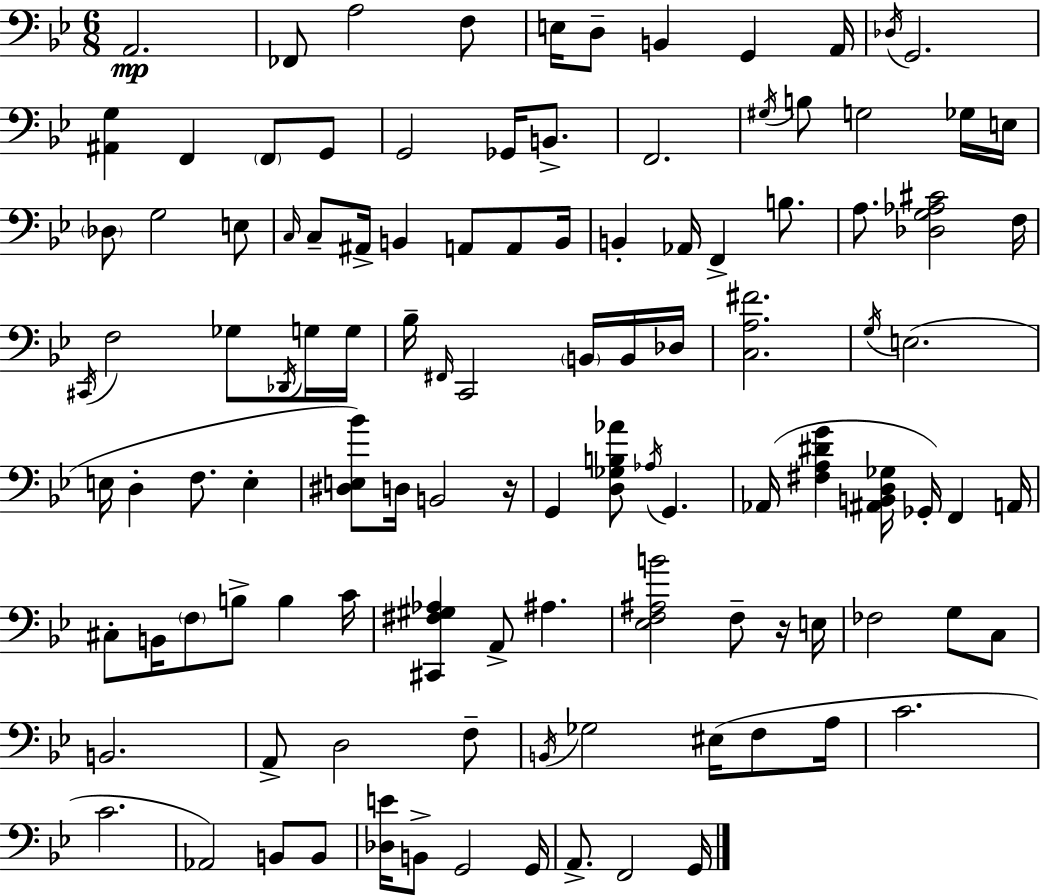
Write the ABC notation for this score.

X:1
T:
M:6/8
L:1/8
K:Gm clef=bass
!mp!A,,6 | _F,, A,4 =F, | =E,/2 !tenuto!D, =B,,2 G,,2 A,,/2 | {/_D,/2} G,,6 |
[^A,,G,]2 F,,2 F,, G,, | G,,4 _G,,/2 !accent!=B,,3/2 | F,,6 | {/^G,/2} =B, =G,4 _G,/2 =E,/2 |
_D, G,4 =E, | {C,/2} !tenuto!C, !accent!^A,,/2 =B,,2 =A,, =A,, =B,,/2 | .=B,,2 _A,,/2 !accent!F,,2 =B,3/2 | A,3/2 [_D,G,_A,^C]4 F,/2 |
{/^C,,/2} F,4 _G, {/_D,,/2} =G,/2 =G,/2 | !tenuto!B,/2 {^F,,/2} C,,4 =B,,/2 =B,,/2 _D,/2 | [C,A,^F]6 | {/G,/2} (=E,6 |
=E,/2 .D,2 F,3/2 .=E,2 | [^D,=E,B]) =D,/2 =B,,4 z/2 | G,,2 [D,_G,=B,_A] {/_A,/2} =G,,3 | (_A,,/2 [^F,=A,^DG]2 [^A,,=B,,=D,_G,]/2 ._G,,/2) =F,,2 =A,,/2 |
.^C, =B,,/2 F, !accent!=B, =B,2 =C/2 | [^C,,^F,^G,_A,]2 !accent!=A,, ^A,3 | [E,F,^A,=B]4 !tenuto!F, z/2 =E,/2 | _F,4 G, C, |
=B,,6 | !accent!A,, D,4 !tenuto!F, | {/=B,,/2} _G,4 (^E,/2 F, A,/2 | C6 |
C6 | _A,,4) =B,, =B,, | [_D,=E]/2 !accent!=B,, G,,4 G,,/2 | !accent!A,,3/2 F,,4 G,,/2 |]